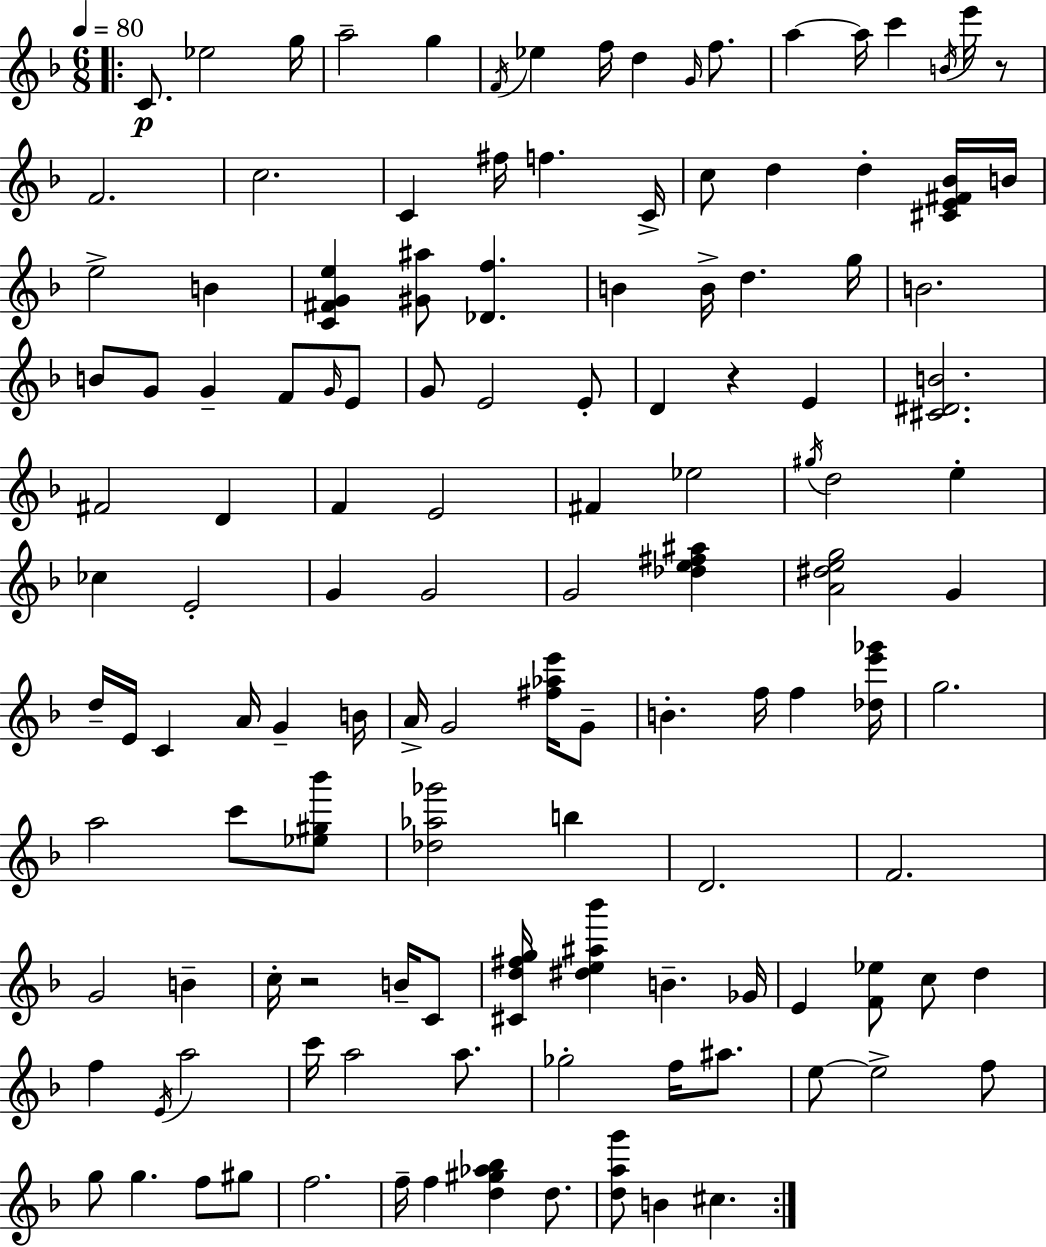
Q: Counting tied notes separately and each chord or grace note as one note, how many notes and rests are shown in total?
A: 128